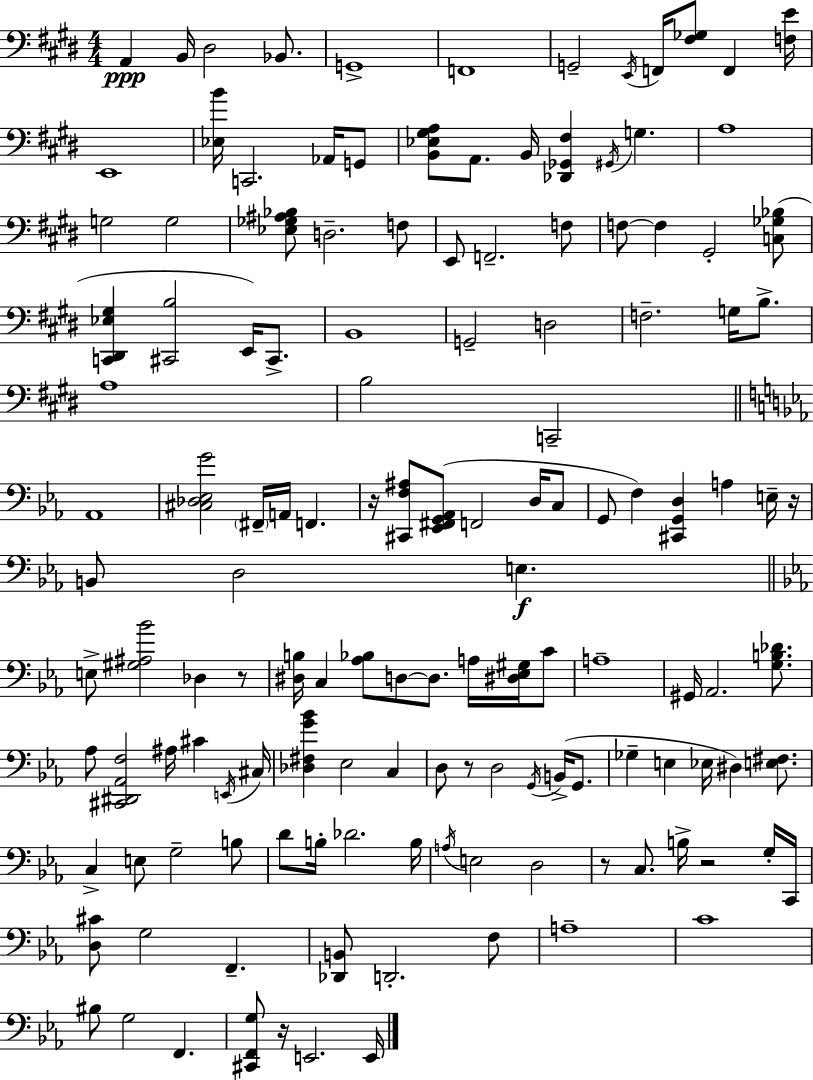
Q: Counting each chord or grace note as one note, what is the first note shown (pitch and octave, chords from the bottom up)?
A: A2